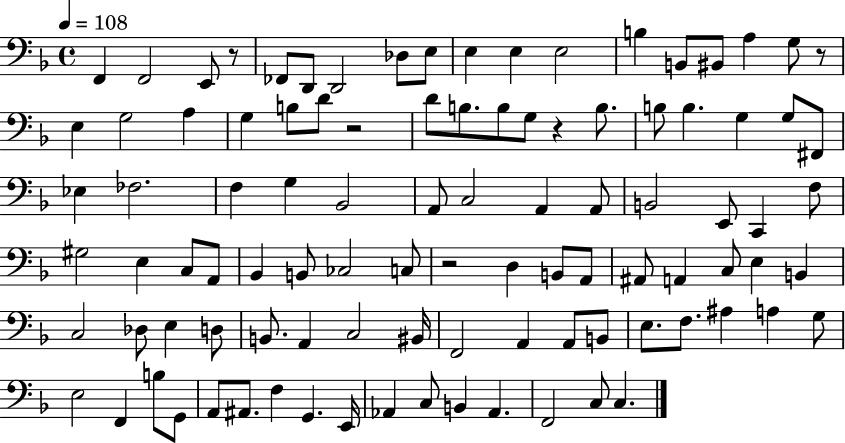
X:1
T:
M:C
L:1/8
Q:1/4=108
K:F clef=bass
F,,2 F,,4 E,, z | _F,, D,, D,,4 _D, E, | E,2 E,2 E,4 | =B,2 =B,, ^B,, A,2 G, z |
E,2 G,4 A,2 | G,2 =B, D z4 | D =B,3/2 =B, G, z2 =B,3/2 | =B, =B,3 G,2 G, ^F,, |
_E,2 _F,6 | F,2 G,2 B,,4 | A,, C,4 A,,2 A,, | =B,,4 E,, C,,2 F, |
^G,4 E,2 C, A,, | B,,2 =B,, _C,4 =C, | z4 D,2 =B,, A,, | ^A,, =A,,2 C, E,2 =B,,2 |
C,4 _D, E,2 =D, | =B,,3/2 A,,2 C,4 ^B,,/2 | F,,4 A,,2 A,, =B,, | E,3/2 F,3/2 ^A,2 =A,2 G, |
E,4 F,,2 =B, G,, | A,, ^A,,3/2 F,2 G,,3 E,,/2 | _A,,2 C, =B,,2 _A,,3 | F,,4 C, C,3 |]